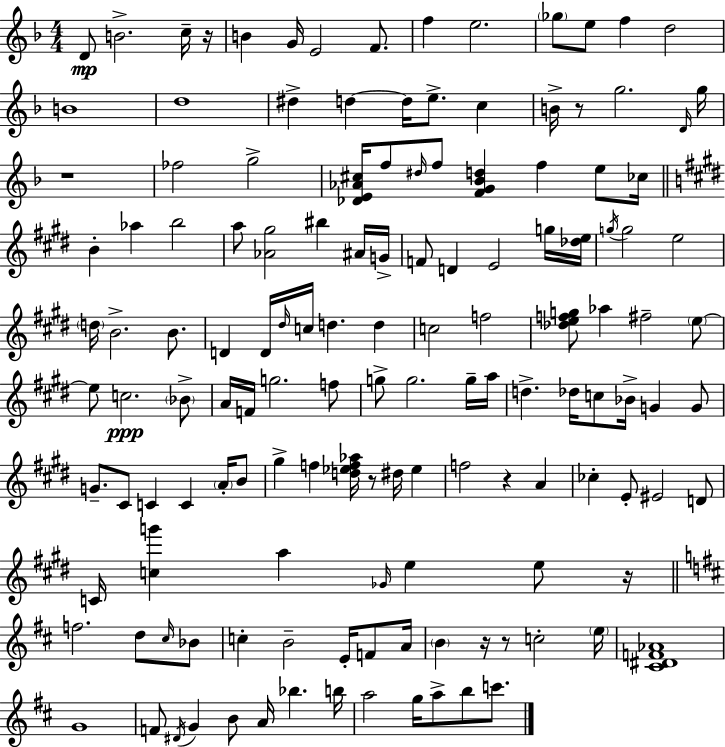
X:1
T:
M:4/4
L:1/8
K:Dm
!mp!D !accent!=B6 !tenuto!c/2 z/2 | =B2 G/2 E4 F3/2 | f2 e6 | _g e f2 d4 |
=B8 | d8 | !accent!^d2 =d2- =d/2 !accent!e3/2 c2 | !accent!=B/2 z g6 {D/2} g/2 |
z8 | _f4 !accent!g4 | [_DE_A^c]/2 f {^d/2} f [FGB=d]2 f2 e _c/2 ||
K:E
.B2 _a2 b4 | a [_Ag]4 ^b2 ^A/2 !accent!=G/2 | =F =D2 E4 =g/2 [_de]/2 | {/=g/2} =g4 e4 |
=d/2 !accent!B6 B3/2 | =D2 =D/2 {^d/2} =c/2 =d3 =d2 | =c4 =f4 | [_de=f=g] _a2 !tenuto!^f4 e- |
e !ppp!=c6 !accent!_B | A/2 =F/2 =g6 =f | !accent!=g =g6 !tenuto!=g/2 a/2 | !accent!=d3 _d/2 =c !accent!_B/2 =G2 =G |
!tenuto!=G3/2 C =C2 =C2 .A/2 B | !accent!g2 =f2 [=d_e=f_a]/2 z ^d/2 _e2 | =f4 z2 A2 | ._c2 .E ^E4 =D |
=C/2 [=c=g']2 a2 {_G/2} e2 e z/2 ||
K:D
=f6 d {c/2} _B | .=c2 !tenuto!B4 .E/2 =F A/2 | B2 z/2 z .=c4 e/2 | [C^D=F_A]8 |
G8 | =F {/^D/2} G2 B A/2 _b3 =b/2 | a4 g/2 !accent!a b =c'3/2 |]